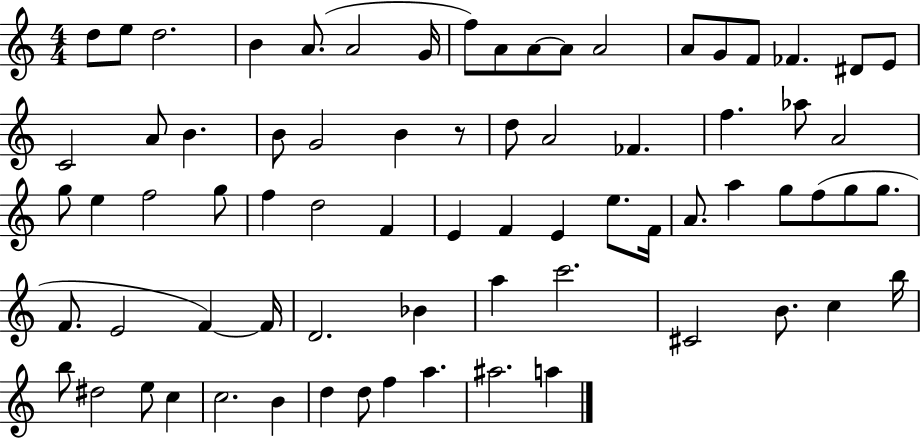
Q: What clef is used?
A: treble